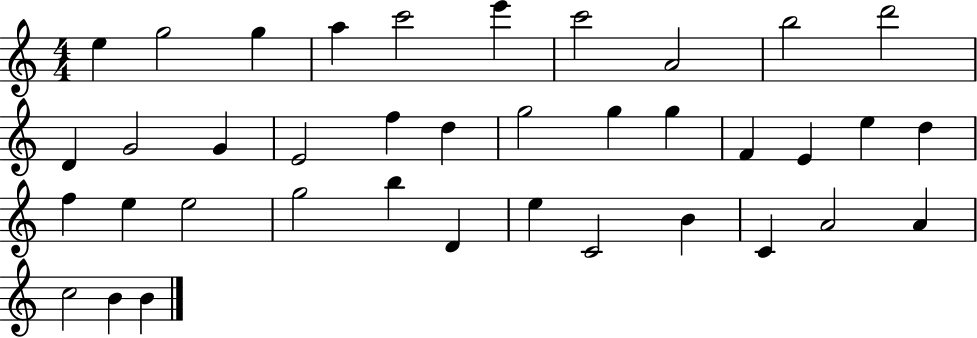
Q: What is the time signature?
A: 4/4